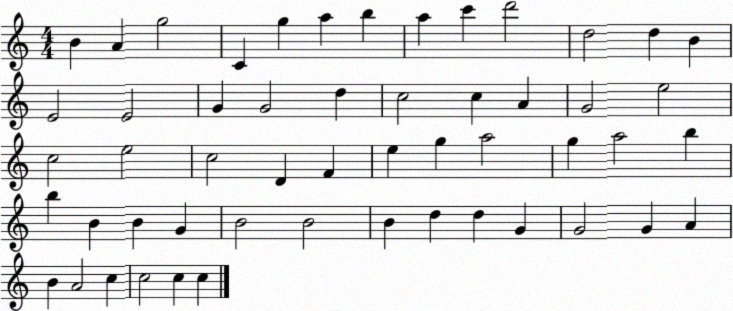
X:1
T:
M:4/4
L:1/8
K:C
B2 A2 g4 | C2 g2 a2 b2 | a2 c'2 d'4 | d4 d2 B2 |
E4 E4 | G2 G4 d2 | c4 c2 A2 | G4 e4 |
c4 e4 | c4 D2 F2 | e2 g2 a4 | g2 a4 b2 |
b2 B2 B2 G2 | B4 B4 | B2 d2 d2 G2 | G4 G2 A2 |
B2 A4 c2 | c4 c2 c2 |]